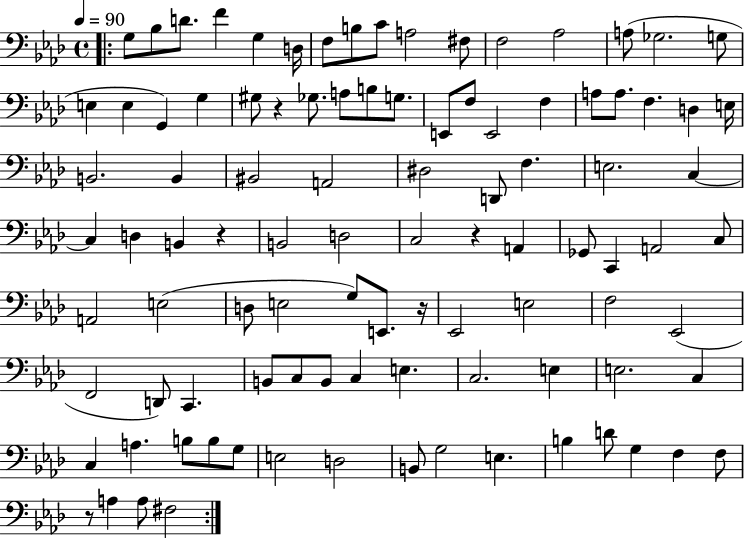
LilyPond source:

{
  \clef bass
  \time 4/4
  \defaultTimeSignature
  \key aes \major
  \tempo 4 = 90
  \repeat volta 2 { \bar ".|:" g8 bes8 d'8. f'4 g4 d16 | f8 b8 c'8 a2 fis8 | f2 aes2 | a8( ges2. g8 | \break e4 e4 g,4) g4 | gis8 r4 ges8. a8 b8 g8. | e,8 f8 e,2 f4 | a8 a8. f4. d4 e16 | \break b,2. b,4 | bis,2 a,2 | dis2 d,8 f4. | e2. c4~ | \break c4 d4 b,4 r4 | b,2 d2 | c2 r4 a,4 | ges,8 c,4 a,2 c8 | \break a,2 e2( | d8 e2 g8) e,8. r16 | ees,2 e2 | f2 ees,2( | \break f,2 d,8) c,4. | b,8 c8 b,8 c4 e4. | c2. e4 | e2. c4 | \break c4 a4. b8 b8 g8 | e2 d2 | b,8 g2 e4. | b4 d'8 g4 f4 f8 | \break r8 a4 a8 fis2 | }
}